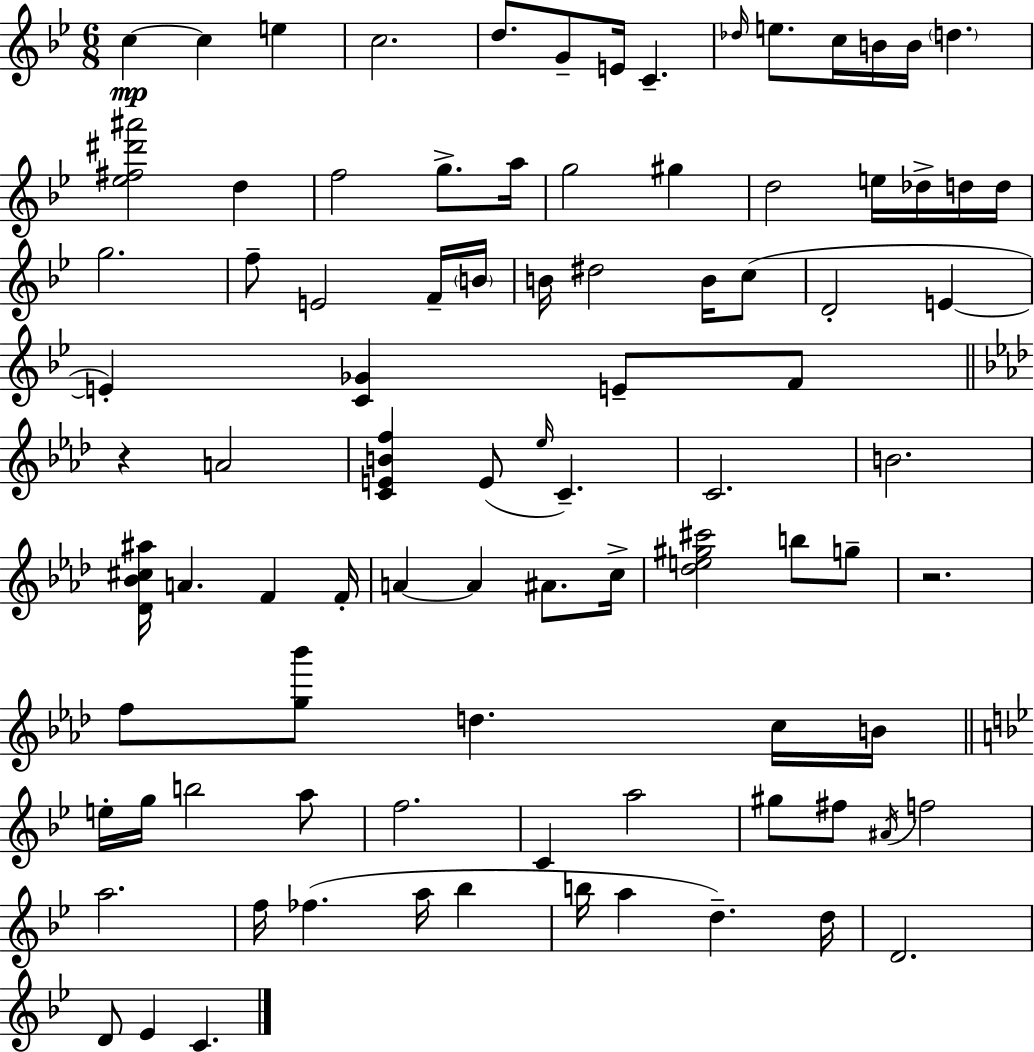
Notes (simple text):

C5/q C5/q E5/q C5/h. D5/e. G4/e E4/s C4/q. {Db5/s} E5/e. C5/s B4/s B4/s D5/q. [Eb5,F#5,D#6,A#6]/h D5/q F5/h G5/e. A5/s G5/h G#5/q D5/h E5/s Db5/s D5/s D5/s G5/h. F5/e E4/h F4/s B4/s B4/s D#5/h B4/s C5/e D4/h E4/q E4/q [C4,Gb4]/q E4/e F4/e R/q A4/h [C4,E4,B4,F5]/q E4/e {Eb5/s} C4/q. C4/h. B4/h. [Db4,Bb4,C#5,A#5]/s A4/q. F4/q F4/s A4/q A4/q A#4/e. C5/s [Db5,E5,G#5,C#6]/h B5/e G5/e R/h. F5/e [G5,Bb6]/e D5/q. C5/s B4/s E5/s G5/s B5/h A5/e F5/h. C4/q A5/h G#5/e F#5/e {A#4/s} F5/h A5/h. F5/s Fb5/q. A5/s Bb5/q B5/s A5/q D5/q. D5/s D4/h. D4/e Eb4/q C4/q.